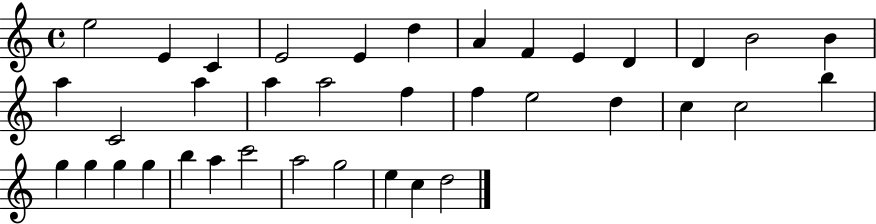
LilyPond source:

{
  \clef treble
  \time 4/4
  \defaultTimeSignature
  \key c \major
  e''2 e'4 c'4 | e'2 e'4 d''4 | a'4 f'4 e'4 d'4 | d'4 b'2 b'4 | \break a''4 c'2 a''4 | a''4 a''2 f''4 | f''4 e''2 d''4 | c''4 c''2 b''4 | \break g''4 g''4 g''4 g''4 | b''4 a''4 c'''2 | a''2 g''2 | e''4 c''4 d''2 | \break \bar "|."
}